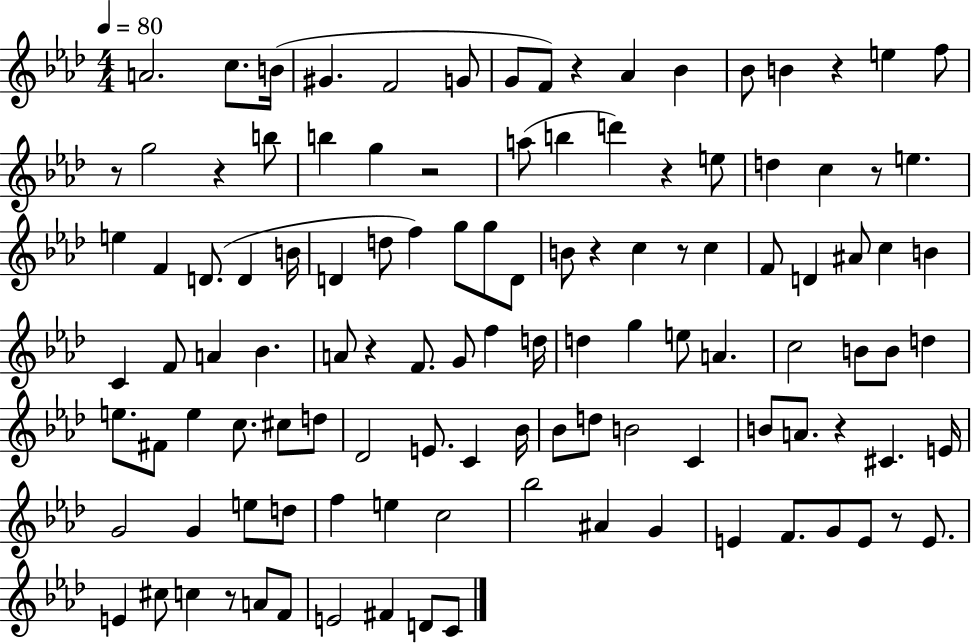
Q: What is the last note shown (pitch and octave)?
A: C4